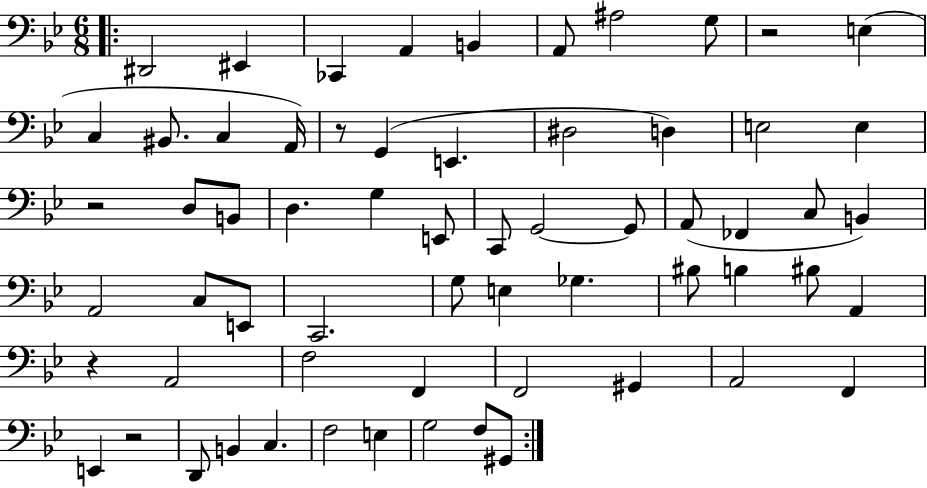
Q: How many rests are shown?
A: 5